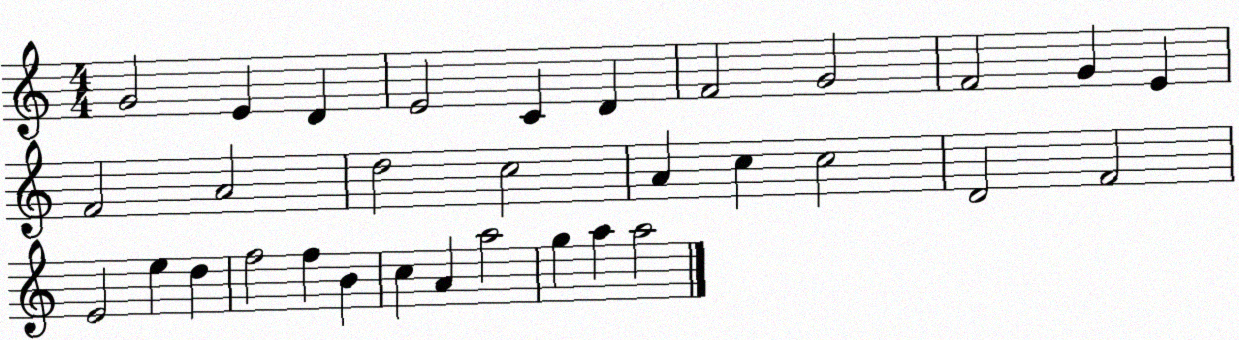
X:1
T:
M:4/4
L:1/8
K:C
G4 E2 D2 | E4 C2 D2 | F4 G4 | F4 G2 E2 |
F4 A4 | d4 c4 | A2 c2 c4 | D4 F4 |
E4 e2 d2 | f4 f2 B2 | c2 A2 a4 | g2 a2 a4 |]